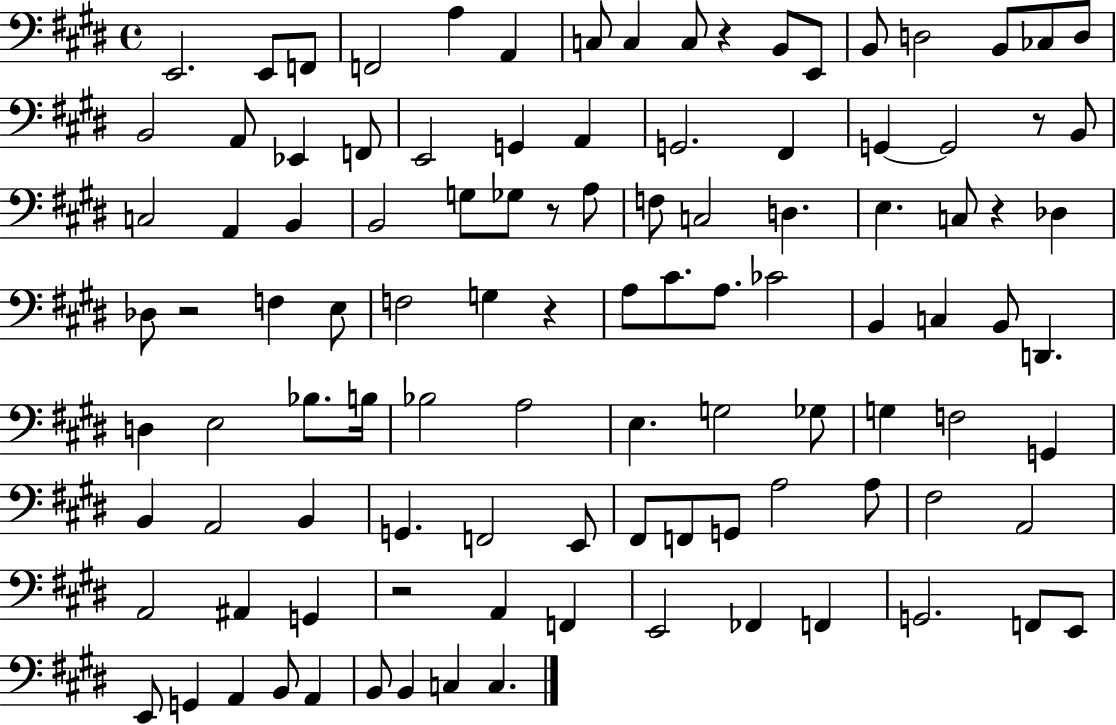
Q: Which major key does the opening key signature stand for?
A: E major